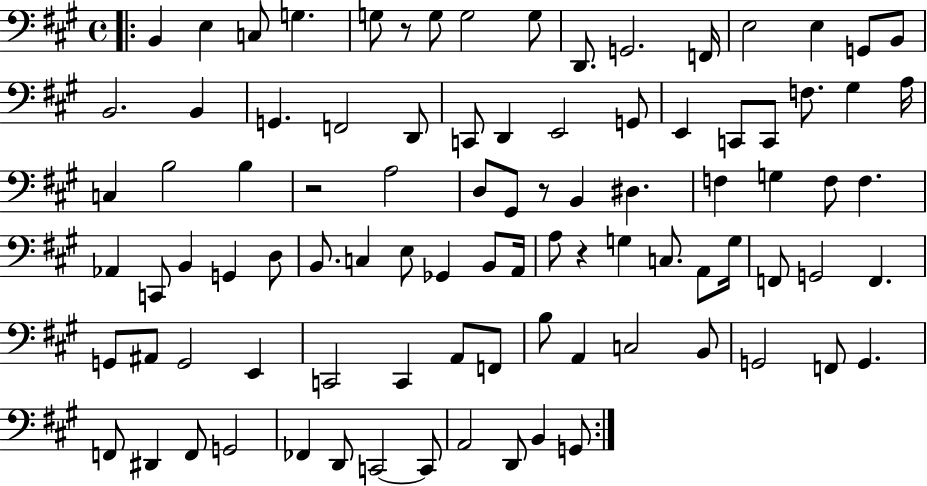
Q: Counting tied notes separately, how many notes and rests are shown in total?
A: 92